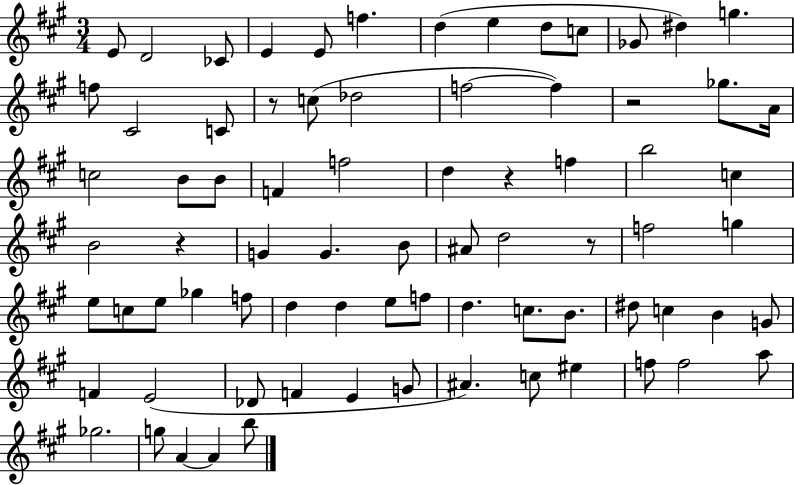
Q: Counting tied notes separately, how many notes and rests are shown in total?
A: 77